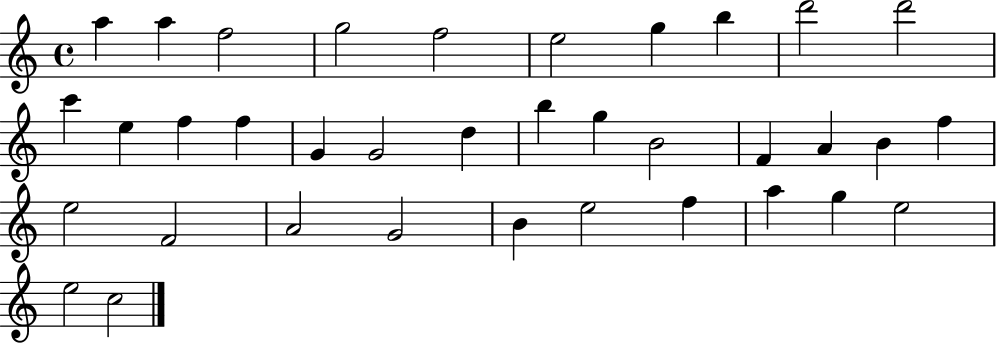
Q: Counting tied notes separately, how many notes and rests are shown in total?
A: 36